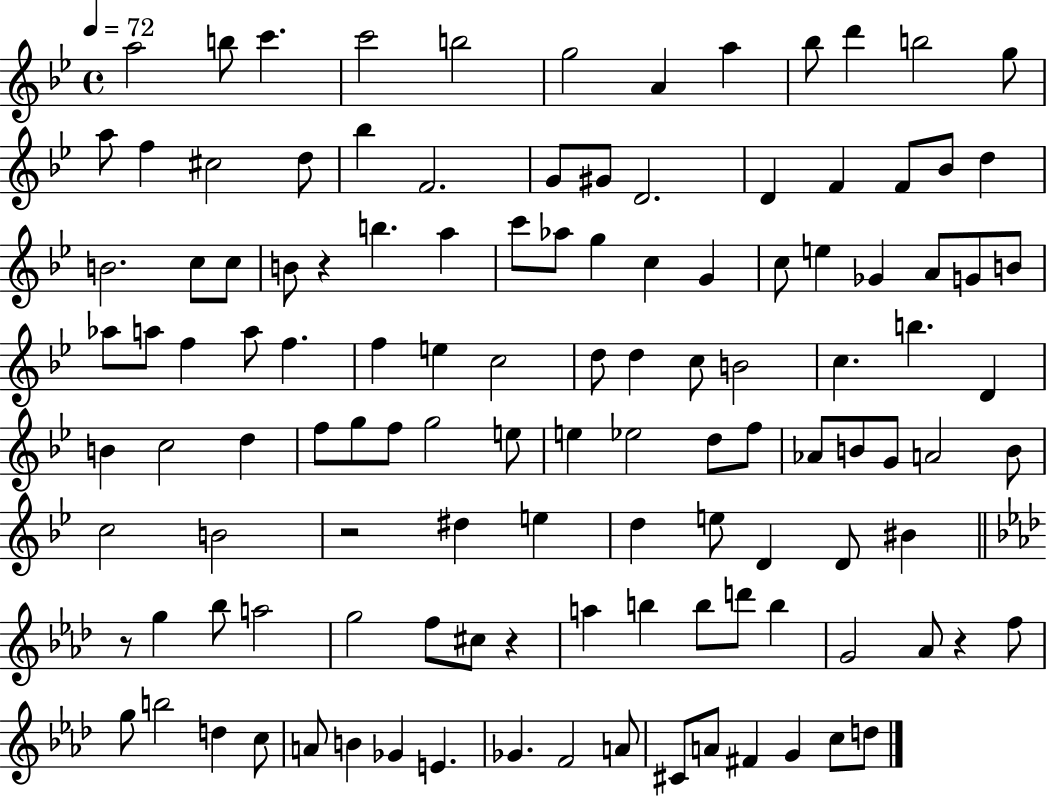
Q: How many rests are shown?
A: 5